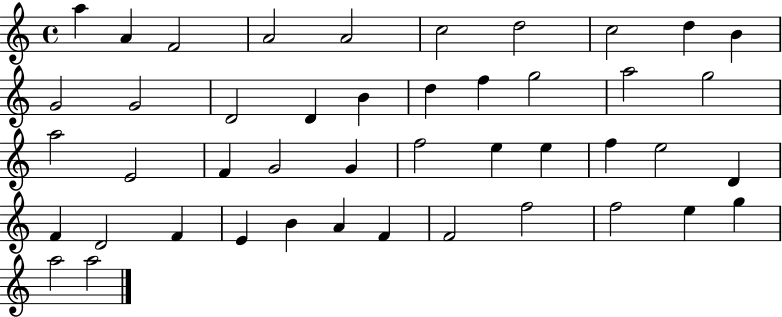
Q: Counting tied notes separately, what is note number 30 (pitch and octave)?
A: E5